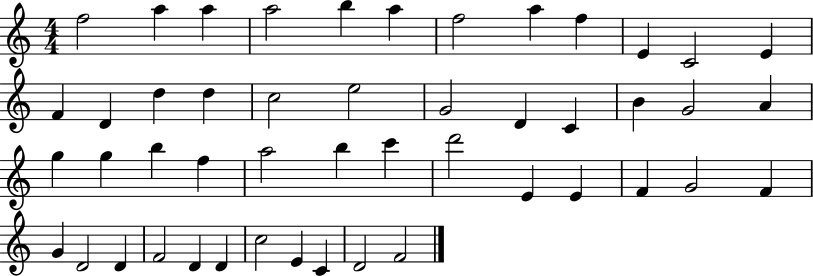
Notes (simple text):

F5/h A5/q A5/q A5/h B5/q A5/q F5/h A5/q F5/q E4/q C4/h E4/q F4/q D4/q D5/q D5/q C5/h E5/h G4/h D4/q C4/q B4/q G4/h A4/q G5/q G5/q B5/q F5/q A5/h B5/q C6/q D6/h E4/q E4/q F4/q G4/h F4/q G4/q D4/h D4/q F4/h D4/q D4/q C5/h E4/q C4/q D4/h F4/h